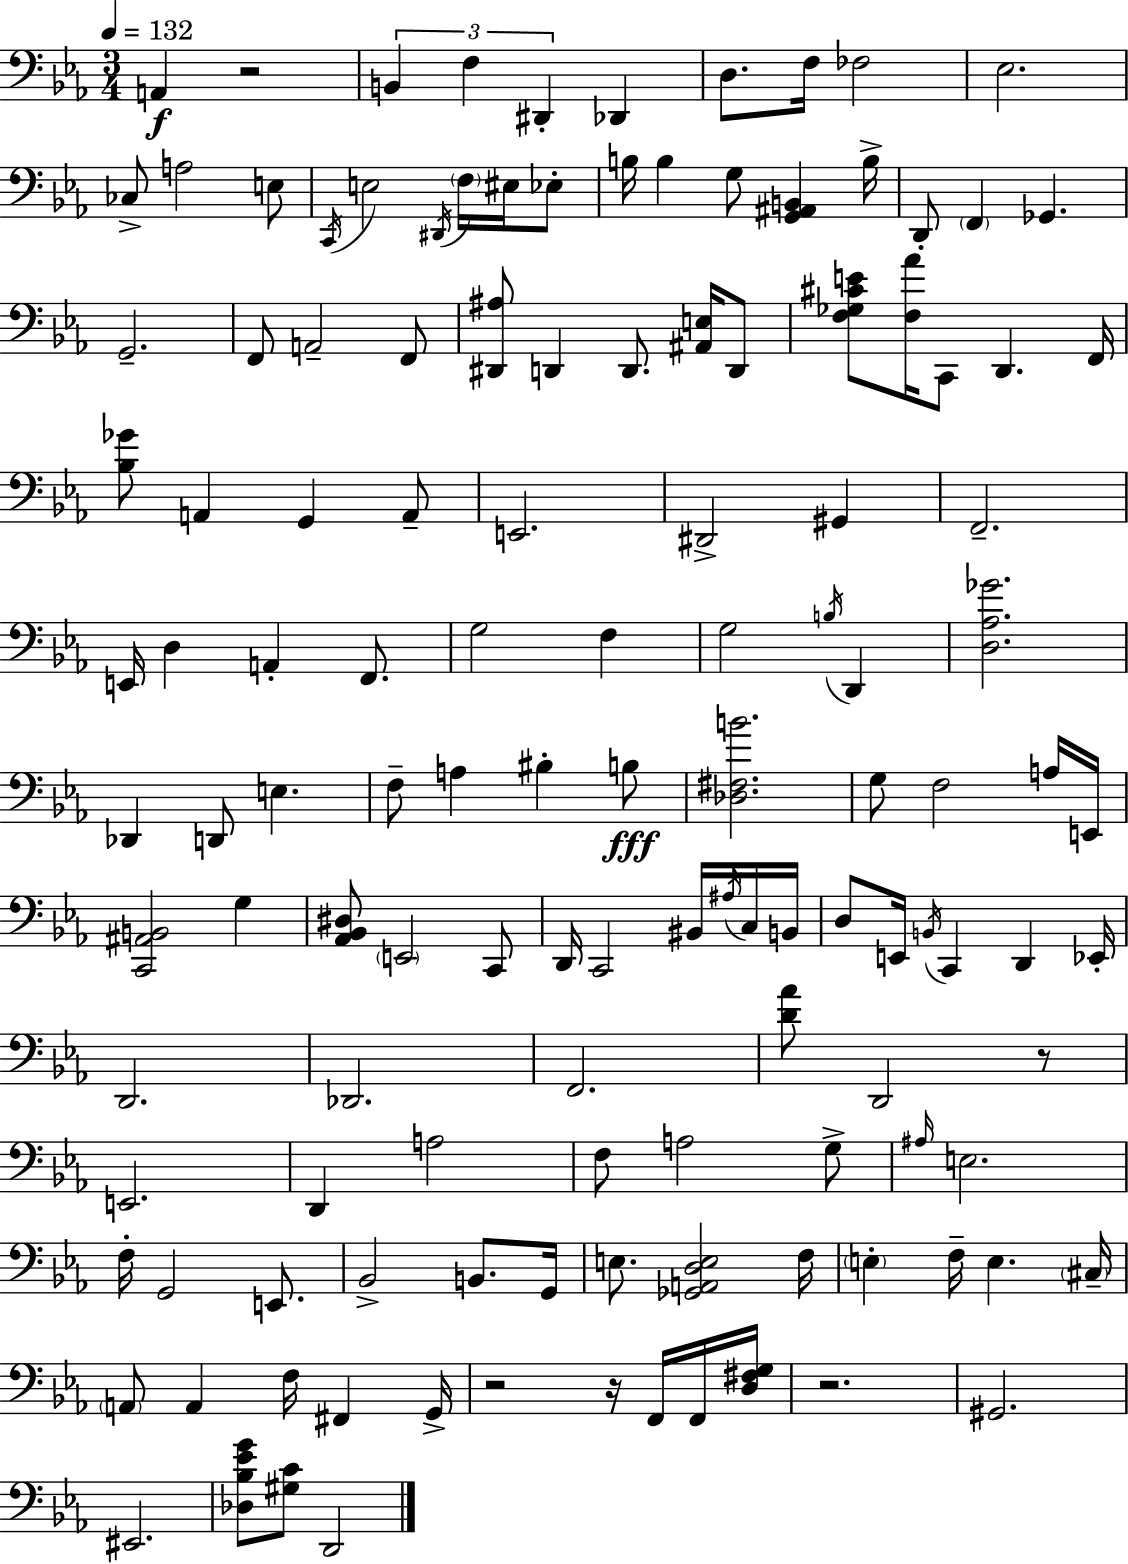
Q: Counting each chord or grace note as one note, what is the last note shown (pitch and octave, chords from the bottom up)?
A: D2